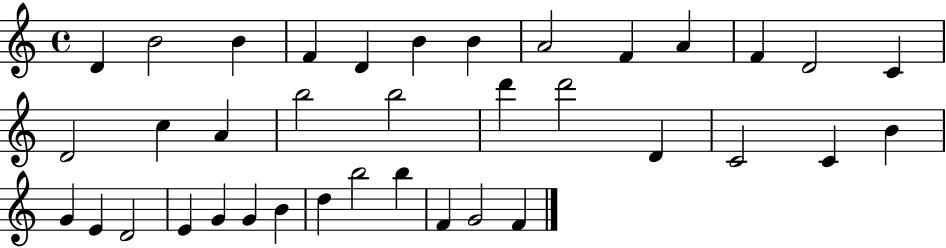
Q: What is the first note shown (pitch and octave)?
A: D4